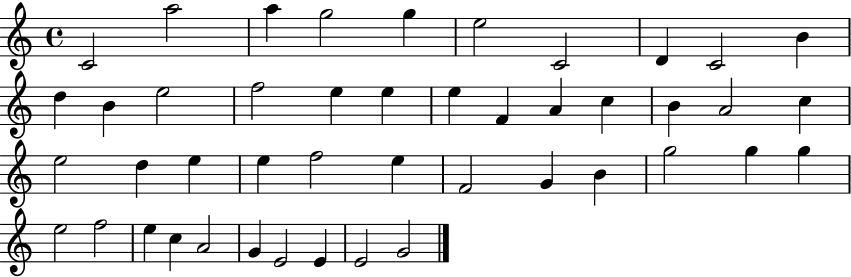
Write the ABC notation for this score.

X:1
T:
M:C
L:1/8
K:C
C4 a4 | a2 g4 g2 | e4 C4 | D2 C4 B2 |
d2 B2 e4 | f4 e2 e2 | e2 F2 A2 c2 | B2 A4 c2 |
e4 d2 e2 | e2 f4 e2 | F4 G2 B2 | g4 g2 g2 |
e4 f4 | e2 c2 A4 | G2 E4 E2 | E4 G4 |]